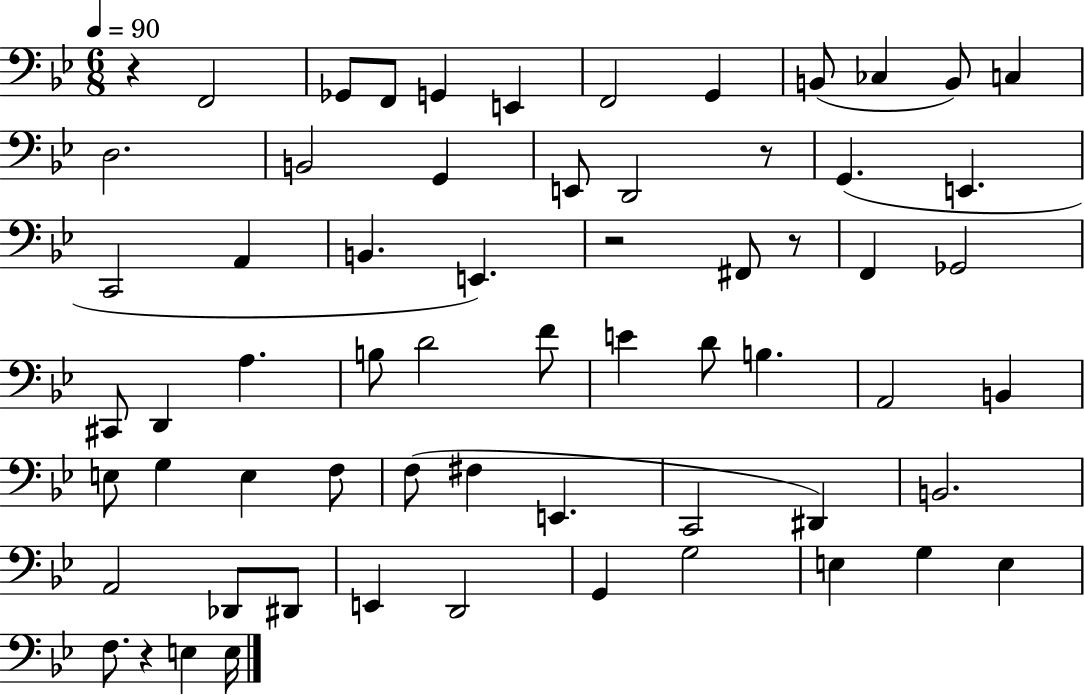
{
  \clef bass
  \numericTimeSignature
  \time 6/8
  \key bes \major
  \tempo 4 = 90
  r4 f,2 | ges,8 f,8 g,4 e,4 | f,2 g,4 | b,8( ces4 b,8) c4 | \break d2. | b,2 g,4 | e,8 d,2 r8 | g,4.( e,4. | \break c,2 a,4 | b,4. e,4.) | r2 fis,8 r8 | f,4 ges,2 | \break cis,8 d,4 a4. | b8 d'2 f'8 | e'4 d'8 b4. | a,2 b,4 | \break e8 g4 e4 f8 | f8( fis4 e,4. | c,2 dis,4) | b,2. | \break a,2 des,8 dis,8 | e,4 d,2 | g,4 g2 | e4 g4 e4 | \break f8. r4 e4 e16 | \bar "|."
}